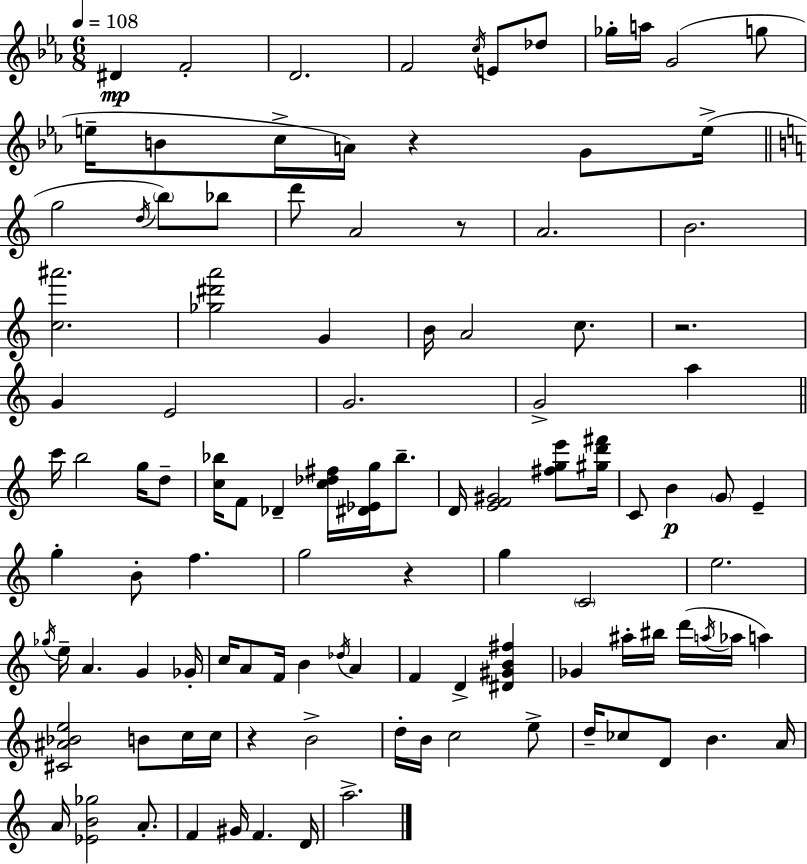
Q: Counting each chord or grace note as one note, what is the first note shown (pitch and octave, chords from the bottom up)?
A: D#4